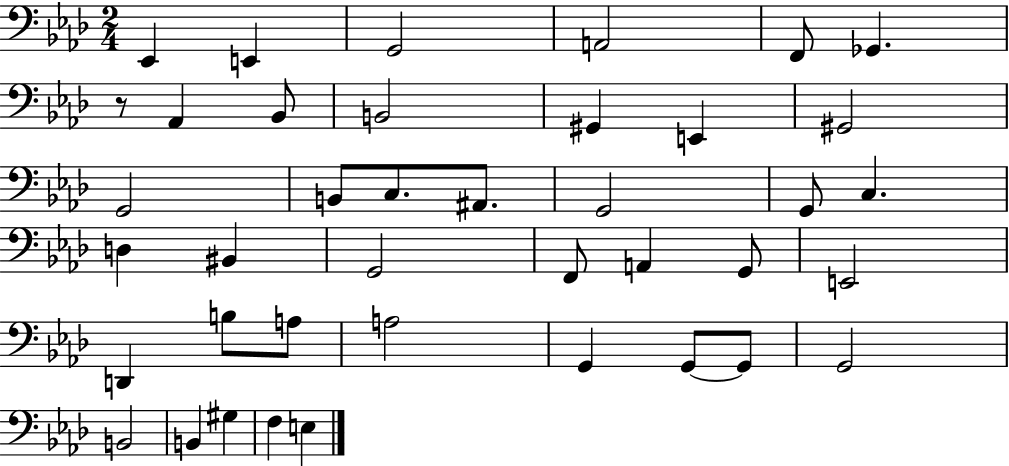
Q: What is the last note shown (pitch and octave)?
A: E3